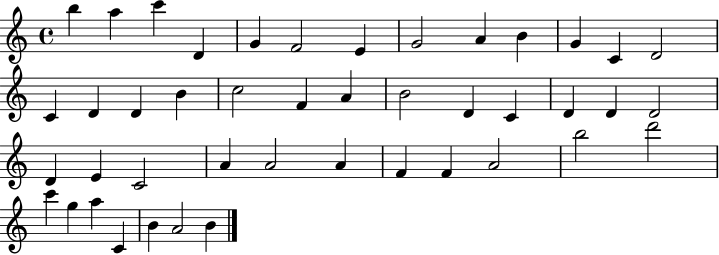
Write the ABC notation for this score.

X:1
T:
M:C
L:1/8
K:C
b2 a2 c'2 D2 | G2 F4 E2 | G4 A2 B2 | G2 C2 D4 |
C2 D2 D2 B2 | c4 F2 A2 | B4 D2 C2 | D2 D2 D4 |
D2 E2 C4 | A2 A4 A2 | F2 F2 A4 | b4 d'4 |
c'2 g2 a2 C2 | B2 A4 B2 |]